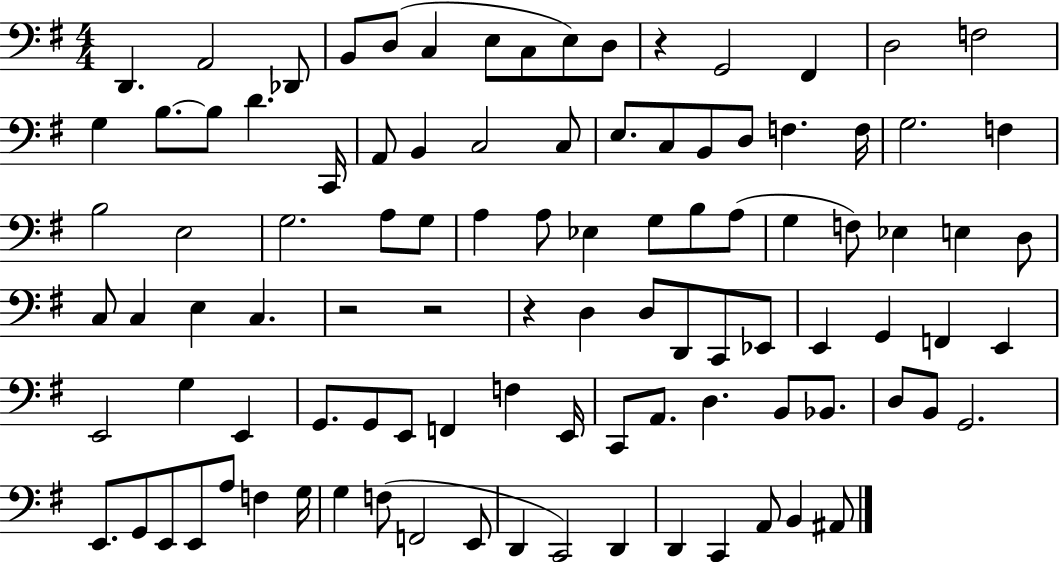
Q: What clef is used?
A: bass